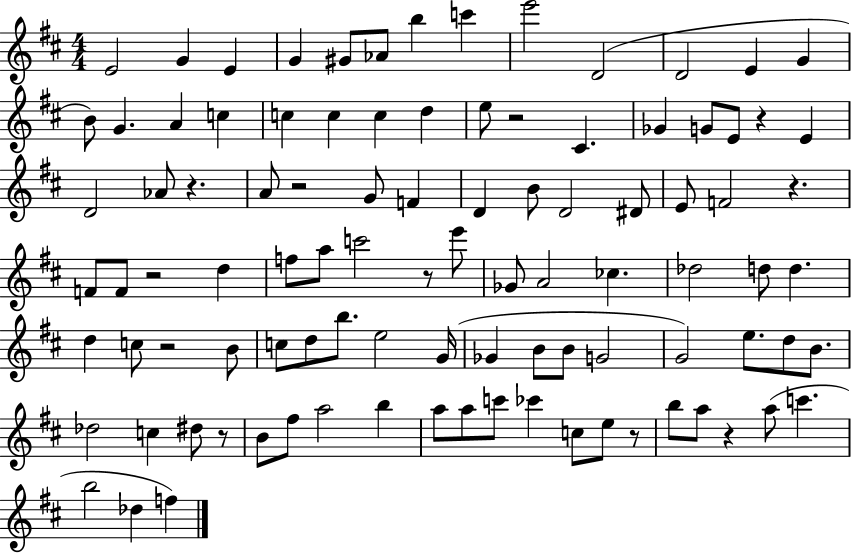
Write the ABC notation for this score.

X:1
T:
M:4/4
L:1/8
K:D
E4 G2 E2 | G2 ^G _A b2 =c'2 | e'4 (D4 | D4 E2 G2 |
B) G3 A2 =c2 | =c2 =c2 =c2 d2 | e z4 C3 | _G2 =G E z2 E2 |
D4 _A z3 | A z4 G =F2 | D2 B D4 ^D | E =F4 z3 |
=F =F z4 d2 | =f a =c'4 z e' | _G A4 _c3 | _d4 =d =d3 |
d2 =c z4 B | =c d b3/2 e4 (G/2 | _G2 B B =G4 | G4) e3/2 d B3/2 |
_d4 =c2 ^d z | B f a4 b2 | a a =c' _c'2 =c e z | b a z2 (a =c'3 |
b4 _d2 =f2) |]